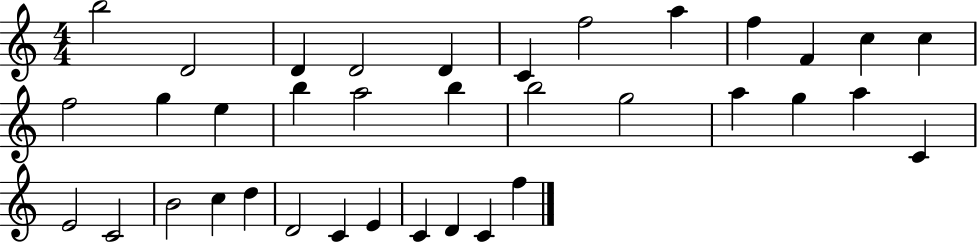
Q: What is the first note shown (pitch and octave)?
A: B5